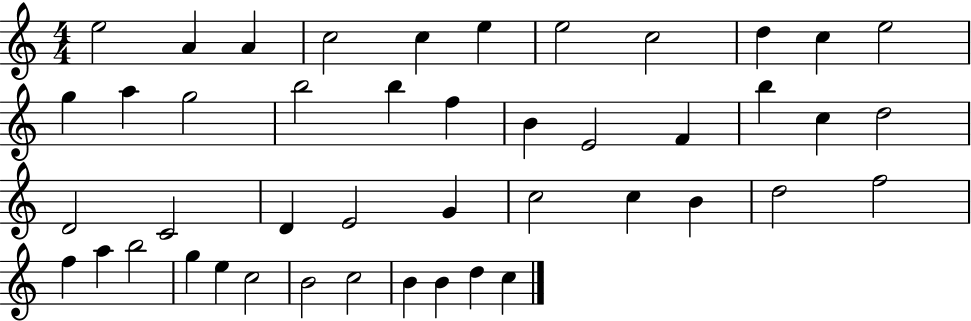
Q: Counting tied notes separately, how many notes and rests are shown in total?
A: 45